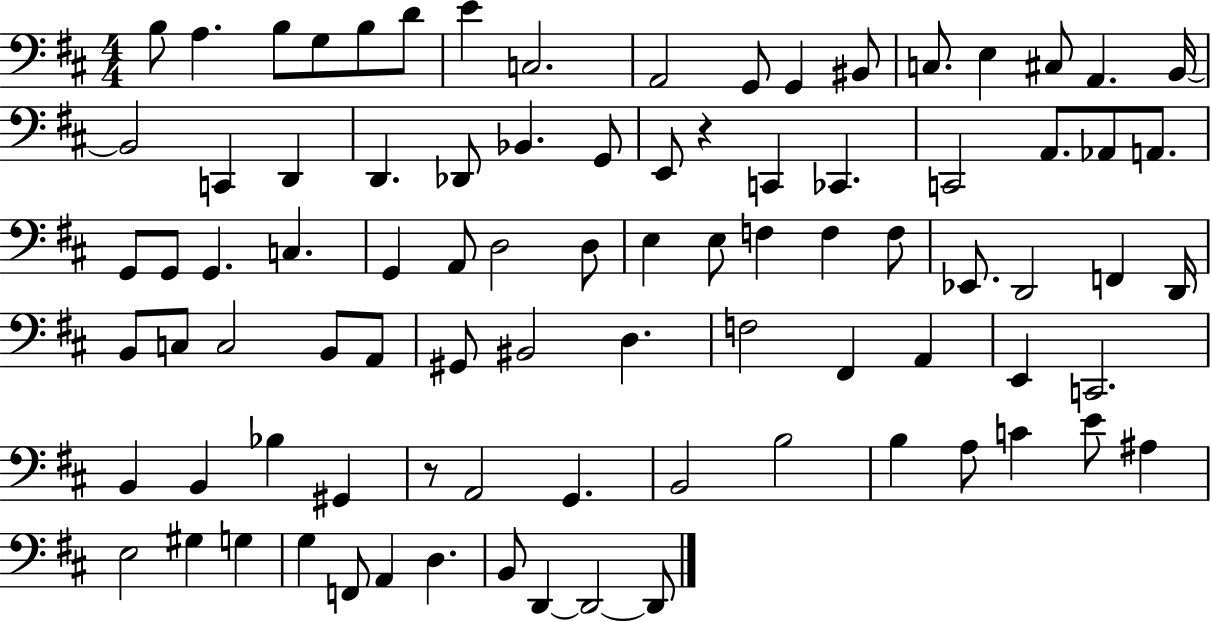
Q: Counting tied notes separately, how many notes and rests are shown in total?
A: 87